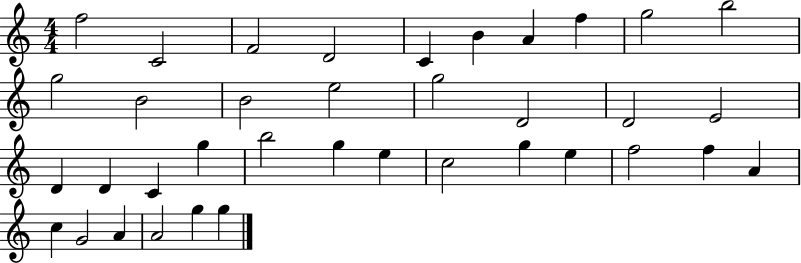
F5/h C4/h F4/h D4/h C4/q B4/q A4/q F5/q G5/h B5/h G5/h B4/h B4/h E5/h G5/h D4/h D4/h E4/h D4/q D4/q C4/q G5/q B5/h G5/q E5/q C5/h G5/q E5/q F5/h F5/q A4/q C5/q G4/h A4/q A4/h G5/q G5/q